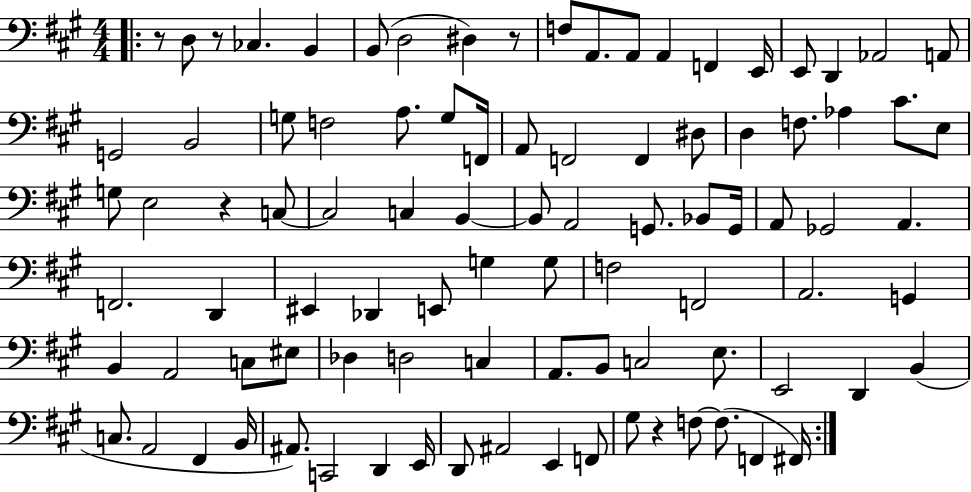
R/e D3/e R/e Cb3/q. B2/q B2/e D3/h D#3/q R/e F3/e A2/e. A2/e A2/q F2/q E2/s E2/e D2/q Ab2/h A2/e G2/h B2/h G3/e F3/h A3/e. G3/e F2/s A2/e F2/h F2/q D#3/e D3/q F3/e. Ab3/q C#4/e. E3/e G3/e E3/h R/q C3/e C3/h C3/q B2/q B2/e A2/h G2/e. Bb2/e G2/s A2/e Gb2/h A2/q. F2/h. D2/q E#2/q Db2/q E2/e G3/q G3/e F3/h F2/h A2/h. G2/q B2/q A2/h C3/e E#3/e Db3/q D3/h C3/q A2/e. B2/e C3/h E3/e. E2/h D2/q B2/q C3/e. A2/h F#2/q B2/s A#2/e. C2/h D2/q E2/s D2/e A#2/h E2/q F2/e G#3/e R/q F3/e F3/e. F2/q F#2/s